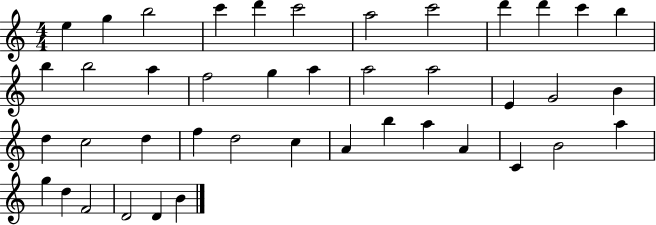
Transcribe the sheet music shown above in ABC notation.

X:1
T:
M:4/4
L:1/8
K:C
e2 g2 b4 | c'2 d'2 c'4 | a4 c'4 | d'2 d'2 c'2 b2 |
b2 b4 a2 | f4 g2 a2 | a4 a4 | E2 G4 B2 |
d2 c4 d2 | f2 d4 c2 | A2 b2 a2 A2 | C2 B4 a2 |
g2 d2 F4 | D4 D2 B2 |]